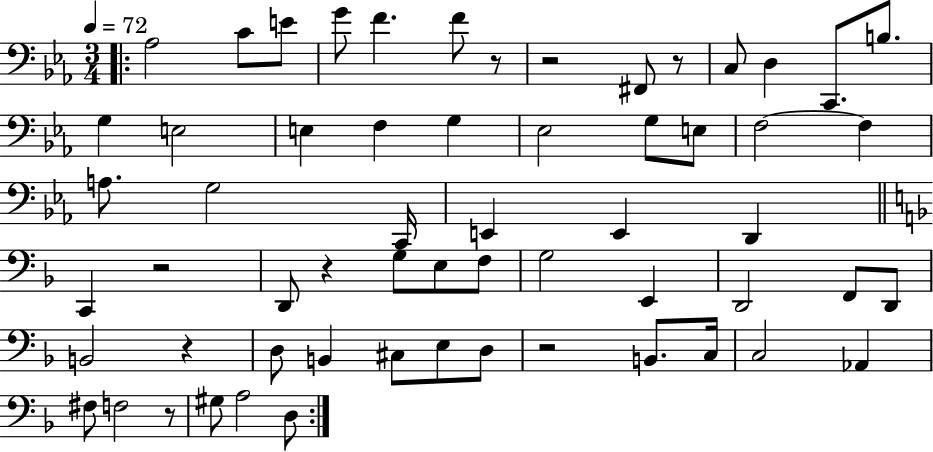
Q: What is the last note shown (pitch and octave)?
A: D3